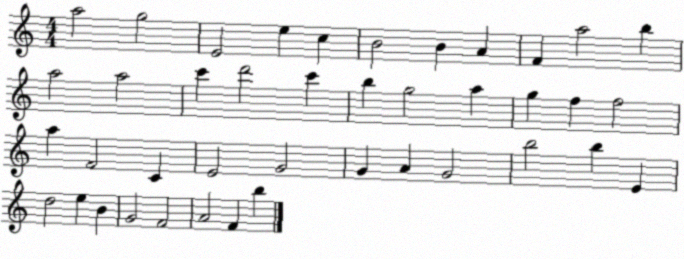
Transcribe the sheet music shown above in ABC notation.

X:1
T:
M:4/4
L:1/8
K:C
a4 g4 | E4 e2 c2 | B4 B2 A2 | F2 a4 b2 |
a4 a4 | c'2 d'4 c'2 | b2 g4 a2 | g2 f2 f4 |
a2 F4 C2 | E4 G4 | G2 A2 G4 | b4 b2 E2 |
d4 e2 B2 | G4 F4 | A4 F2 b2 |]